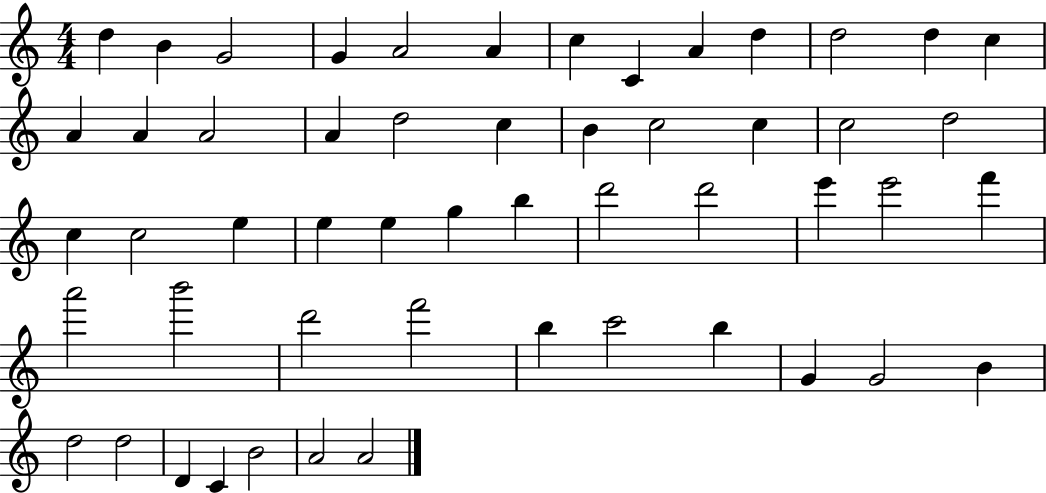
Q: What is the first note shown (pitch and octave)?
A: D5